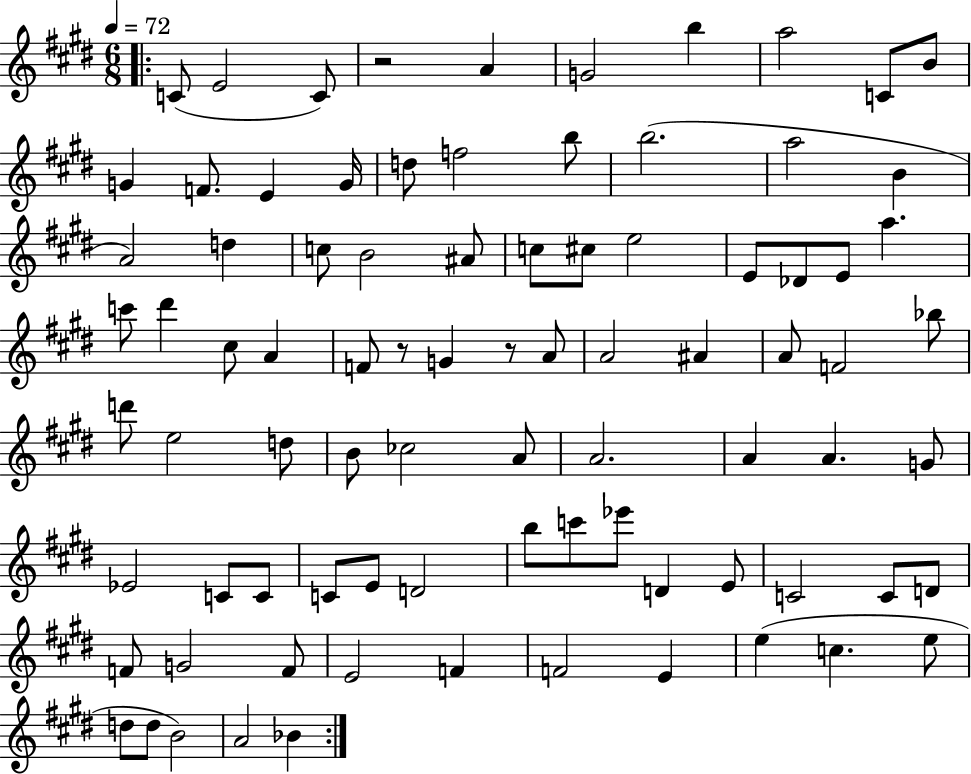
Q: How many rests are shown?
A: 3